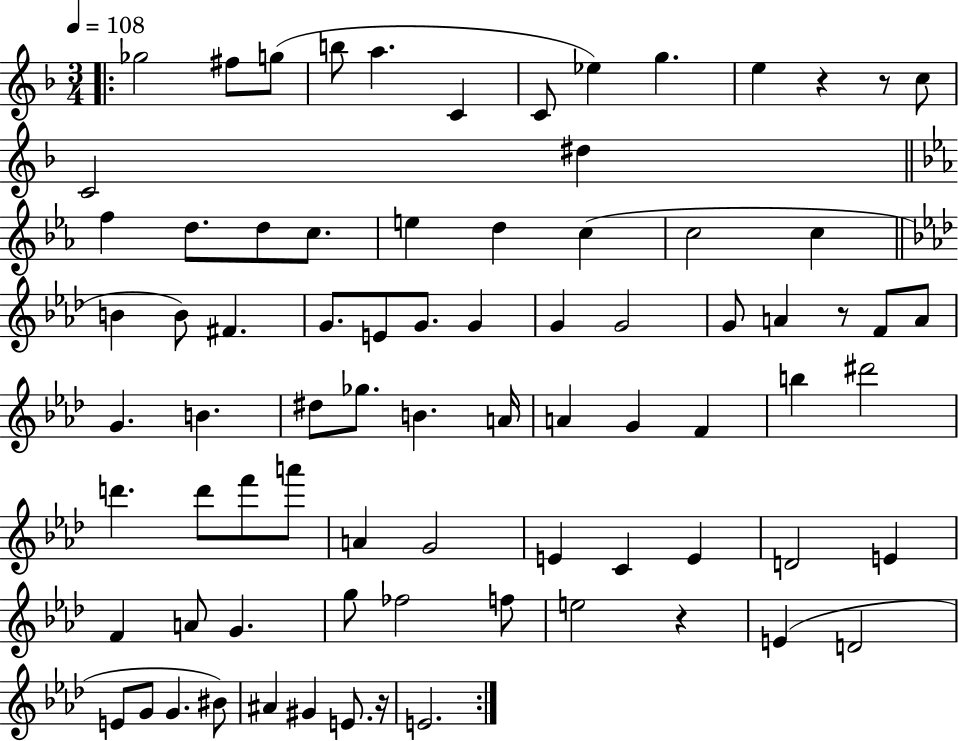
X:1
T:
M:3/4
L:1/8
Q:1/4=108
K:F
|: _g4 ^f (=g | =b a3 C2 | C _e2) g3 | e2 z2 z c |
C4 ^d2 ||
K:Eb
f2 d3/2 d c3/2 | =e2 d2 (c2 | c4 c2 ||
K:Fm
=B2 =B) ^F3 | G3/2 =E G3/2 G2 | G2 G4 | G =A2 z F =A |
G3 =B3 | ^d _g3/2 =B3 =A/2 | =A2 G2 F2 | =b2 ^d'4 |
=d'3 =d' f' =a' | =A2 G4 | =E2 C2 =E2 | =D4 =E2 |
F2 =A G3 | g _f4 =f | =e4 z2 | (=E2 =D4 |
=E G G3 ^B) | ^A2 ^G2 =E3/2 z/2 | =E6 :|